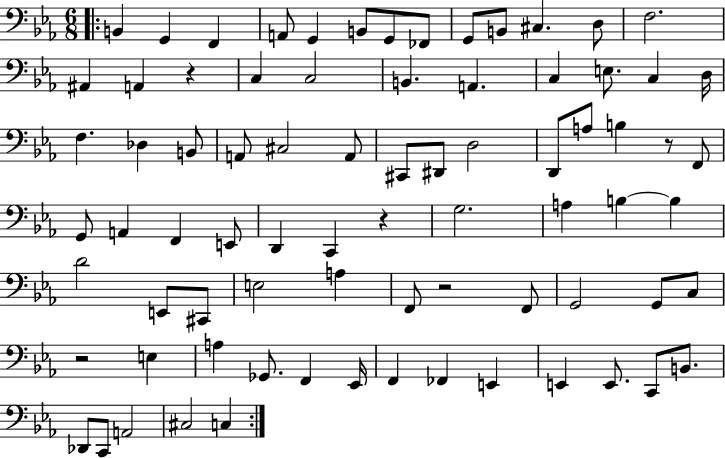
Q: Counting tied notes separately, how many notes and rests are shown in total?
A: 78